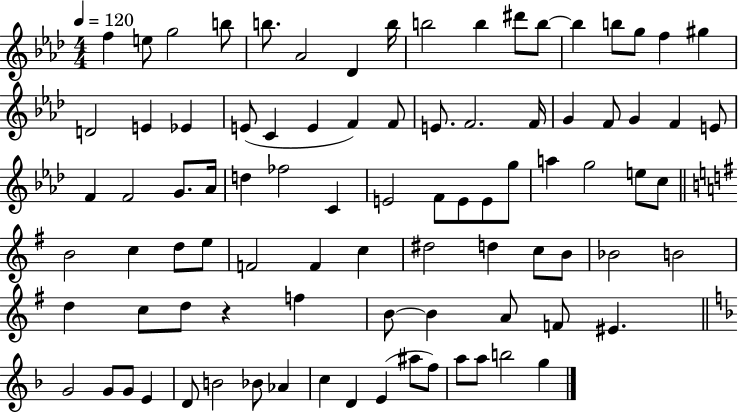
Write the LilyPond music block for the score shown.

{
  \clef treble
  \numericTimeSignature
  \time 4/4
  \key aes \major
  \tempo 4 = 120
  f''4 e''8 g''2 b''8 | b''8. aes'2 des'4 b''16 | b''2 b''4 dis'''8 b''8~ | b''4 b''8 g''8 f''4 gis''4 | \break d'2 e'4 ees'4 | e'8( c'4 e'4 f'4) f'8 | e'8. f'2. f'16 | g'4 f'8 g'4 f'4 e'8 | \break f'4 f'2 g'8. aes'16 | d''4 fes''2 c'4 | e'2 f'8 e'8 e'8 g''8 | a''4 g''2 e''8 c''8 | \break \bar "||" \break \key e \minor b'2 c''4 d''8 e''8 | f'2 f'4 c''4 | dis''2 d''4 c''8 b'8 | bes'2 b'2 | \break d''4 c''8 d''8 r4 f''4 | b'8~ b'4 a'8 f'8 eis'4. | \bar "||" \break \key f \major g'2 g'8 g'8 e'4 | d'8 b'2 bes'8 aes'4 | c''4 d'4 e'4( ais''8 f''8) | a''8 a''8 b''2 g''4 | \break \bar "|."
}